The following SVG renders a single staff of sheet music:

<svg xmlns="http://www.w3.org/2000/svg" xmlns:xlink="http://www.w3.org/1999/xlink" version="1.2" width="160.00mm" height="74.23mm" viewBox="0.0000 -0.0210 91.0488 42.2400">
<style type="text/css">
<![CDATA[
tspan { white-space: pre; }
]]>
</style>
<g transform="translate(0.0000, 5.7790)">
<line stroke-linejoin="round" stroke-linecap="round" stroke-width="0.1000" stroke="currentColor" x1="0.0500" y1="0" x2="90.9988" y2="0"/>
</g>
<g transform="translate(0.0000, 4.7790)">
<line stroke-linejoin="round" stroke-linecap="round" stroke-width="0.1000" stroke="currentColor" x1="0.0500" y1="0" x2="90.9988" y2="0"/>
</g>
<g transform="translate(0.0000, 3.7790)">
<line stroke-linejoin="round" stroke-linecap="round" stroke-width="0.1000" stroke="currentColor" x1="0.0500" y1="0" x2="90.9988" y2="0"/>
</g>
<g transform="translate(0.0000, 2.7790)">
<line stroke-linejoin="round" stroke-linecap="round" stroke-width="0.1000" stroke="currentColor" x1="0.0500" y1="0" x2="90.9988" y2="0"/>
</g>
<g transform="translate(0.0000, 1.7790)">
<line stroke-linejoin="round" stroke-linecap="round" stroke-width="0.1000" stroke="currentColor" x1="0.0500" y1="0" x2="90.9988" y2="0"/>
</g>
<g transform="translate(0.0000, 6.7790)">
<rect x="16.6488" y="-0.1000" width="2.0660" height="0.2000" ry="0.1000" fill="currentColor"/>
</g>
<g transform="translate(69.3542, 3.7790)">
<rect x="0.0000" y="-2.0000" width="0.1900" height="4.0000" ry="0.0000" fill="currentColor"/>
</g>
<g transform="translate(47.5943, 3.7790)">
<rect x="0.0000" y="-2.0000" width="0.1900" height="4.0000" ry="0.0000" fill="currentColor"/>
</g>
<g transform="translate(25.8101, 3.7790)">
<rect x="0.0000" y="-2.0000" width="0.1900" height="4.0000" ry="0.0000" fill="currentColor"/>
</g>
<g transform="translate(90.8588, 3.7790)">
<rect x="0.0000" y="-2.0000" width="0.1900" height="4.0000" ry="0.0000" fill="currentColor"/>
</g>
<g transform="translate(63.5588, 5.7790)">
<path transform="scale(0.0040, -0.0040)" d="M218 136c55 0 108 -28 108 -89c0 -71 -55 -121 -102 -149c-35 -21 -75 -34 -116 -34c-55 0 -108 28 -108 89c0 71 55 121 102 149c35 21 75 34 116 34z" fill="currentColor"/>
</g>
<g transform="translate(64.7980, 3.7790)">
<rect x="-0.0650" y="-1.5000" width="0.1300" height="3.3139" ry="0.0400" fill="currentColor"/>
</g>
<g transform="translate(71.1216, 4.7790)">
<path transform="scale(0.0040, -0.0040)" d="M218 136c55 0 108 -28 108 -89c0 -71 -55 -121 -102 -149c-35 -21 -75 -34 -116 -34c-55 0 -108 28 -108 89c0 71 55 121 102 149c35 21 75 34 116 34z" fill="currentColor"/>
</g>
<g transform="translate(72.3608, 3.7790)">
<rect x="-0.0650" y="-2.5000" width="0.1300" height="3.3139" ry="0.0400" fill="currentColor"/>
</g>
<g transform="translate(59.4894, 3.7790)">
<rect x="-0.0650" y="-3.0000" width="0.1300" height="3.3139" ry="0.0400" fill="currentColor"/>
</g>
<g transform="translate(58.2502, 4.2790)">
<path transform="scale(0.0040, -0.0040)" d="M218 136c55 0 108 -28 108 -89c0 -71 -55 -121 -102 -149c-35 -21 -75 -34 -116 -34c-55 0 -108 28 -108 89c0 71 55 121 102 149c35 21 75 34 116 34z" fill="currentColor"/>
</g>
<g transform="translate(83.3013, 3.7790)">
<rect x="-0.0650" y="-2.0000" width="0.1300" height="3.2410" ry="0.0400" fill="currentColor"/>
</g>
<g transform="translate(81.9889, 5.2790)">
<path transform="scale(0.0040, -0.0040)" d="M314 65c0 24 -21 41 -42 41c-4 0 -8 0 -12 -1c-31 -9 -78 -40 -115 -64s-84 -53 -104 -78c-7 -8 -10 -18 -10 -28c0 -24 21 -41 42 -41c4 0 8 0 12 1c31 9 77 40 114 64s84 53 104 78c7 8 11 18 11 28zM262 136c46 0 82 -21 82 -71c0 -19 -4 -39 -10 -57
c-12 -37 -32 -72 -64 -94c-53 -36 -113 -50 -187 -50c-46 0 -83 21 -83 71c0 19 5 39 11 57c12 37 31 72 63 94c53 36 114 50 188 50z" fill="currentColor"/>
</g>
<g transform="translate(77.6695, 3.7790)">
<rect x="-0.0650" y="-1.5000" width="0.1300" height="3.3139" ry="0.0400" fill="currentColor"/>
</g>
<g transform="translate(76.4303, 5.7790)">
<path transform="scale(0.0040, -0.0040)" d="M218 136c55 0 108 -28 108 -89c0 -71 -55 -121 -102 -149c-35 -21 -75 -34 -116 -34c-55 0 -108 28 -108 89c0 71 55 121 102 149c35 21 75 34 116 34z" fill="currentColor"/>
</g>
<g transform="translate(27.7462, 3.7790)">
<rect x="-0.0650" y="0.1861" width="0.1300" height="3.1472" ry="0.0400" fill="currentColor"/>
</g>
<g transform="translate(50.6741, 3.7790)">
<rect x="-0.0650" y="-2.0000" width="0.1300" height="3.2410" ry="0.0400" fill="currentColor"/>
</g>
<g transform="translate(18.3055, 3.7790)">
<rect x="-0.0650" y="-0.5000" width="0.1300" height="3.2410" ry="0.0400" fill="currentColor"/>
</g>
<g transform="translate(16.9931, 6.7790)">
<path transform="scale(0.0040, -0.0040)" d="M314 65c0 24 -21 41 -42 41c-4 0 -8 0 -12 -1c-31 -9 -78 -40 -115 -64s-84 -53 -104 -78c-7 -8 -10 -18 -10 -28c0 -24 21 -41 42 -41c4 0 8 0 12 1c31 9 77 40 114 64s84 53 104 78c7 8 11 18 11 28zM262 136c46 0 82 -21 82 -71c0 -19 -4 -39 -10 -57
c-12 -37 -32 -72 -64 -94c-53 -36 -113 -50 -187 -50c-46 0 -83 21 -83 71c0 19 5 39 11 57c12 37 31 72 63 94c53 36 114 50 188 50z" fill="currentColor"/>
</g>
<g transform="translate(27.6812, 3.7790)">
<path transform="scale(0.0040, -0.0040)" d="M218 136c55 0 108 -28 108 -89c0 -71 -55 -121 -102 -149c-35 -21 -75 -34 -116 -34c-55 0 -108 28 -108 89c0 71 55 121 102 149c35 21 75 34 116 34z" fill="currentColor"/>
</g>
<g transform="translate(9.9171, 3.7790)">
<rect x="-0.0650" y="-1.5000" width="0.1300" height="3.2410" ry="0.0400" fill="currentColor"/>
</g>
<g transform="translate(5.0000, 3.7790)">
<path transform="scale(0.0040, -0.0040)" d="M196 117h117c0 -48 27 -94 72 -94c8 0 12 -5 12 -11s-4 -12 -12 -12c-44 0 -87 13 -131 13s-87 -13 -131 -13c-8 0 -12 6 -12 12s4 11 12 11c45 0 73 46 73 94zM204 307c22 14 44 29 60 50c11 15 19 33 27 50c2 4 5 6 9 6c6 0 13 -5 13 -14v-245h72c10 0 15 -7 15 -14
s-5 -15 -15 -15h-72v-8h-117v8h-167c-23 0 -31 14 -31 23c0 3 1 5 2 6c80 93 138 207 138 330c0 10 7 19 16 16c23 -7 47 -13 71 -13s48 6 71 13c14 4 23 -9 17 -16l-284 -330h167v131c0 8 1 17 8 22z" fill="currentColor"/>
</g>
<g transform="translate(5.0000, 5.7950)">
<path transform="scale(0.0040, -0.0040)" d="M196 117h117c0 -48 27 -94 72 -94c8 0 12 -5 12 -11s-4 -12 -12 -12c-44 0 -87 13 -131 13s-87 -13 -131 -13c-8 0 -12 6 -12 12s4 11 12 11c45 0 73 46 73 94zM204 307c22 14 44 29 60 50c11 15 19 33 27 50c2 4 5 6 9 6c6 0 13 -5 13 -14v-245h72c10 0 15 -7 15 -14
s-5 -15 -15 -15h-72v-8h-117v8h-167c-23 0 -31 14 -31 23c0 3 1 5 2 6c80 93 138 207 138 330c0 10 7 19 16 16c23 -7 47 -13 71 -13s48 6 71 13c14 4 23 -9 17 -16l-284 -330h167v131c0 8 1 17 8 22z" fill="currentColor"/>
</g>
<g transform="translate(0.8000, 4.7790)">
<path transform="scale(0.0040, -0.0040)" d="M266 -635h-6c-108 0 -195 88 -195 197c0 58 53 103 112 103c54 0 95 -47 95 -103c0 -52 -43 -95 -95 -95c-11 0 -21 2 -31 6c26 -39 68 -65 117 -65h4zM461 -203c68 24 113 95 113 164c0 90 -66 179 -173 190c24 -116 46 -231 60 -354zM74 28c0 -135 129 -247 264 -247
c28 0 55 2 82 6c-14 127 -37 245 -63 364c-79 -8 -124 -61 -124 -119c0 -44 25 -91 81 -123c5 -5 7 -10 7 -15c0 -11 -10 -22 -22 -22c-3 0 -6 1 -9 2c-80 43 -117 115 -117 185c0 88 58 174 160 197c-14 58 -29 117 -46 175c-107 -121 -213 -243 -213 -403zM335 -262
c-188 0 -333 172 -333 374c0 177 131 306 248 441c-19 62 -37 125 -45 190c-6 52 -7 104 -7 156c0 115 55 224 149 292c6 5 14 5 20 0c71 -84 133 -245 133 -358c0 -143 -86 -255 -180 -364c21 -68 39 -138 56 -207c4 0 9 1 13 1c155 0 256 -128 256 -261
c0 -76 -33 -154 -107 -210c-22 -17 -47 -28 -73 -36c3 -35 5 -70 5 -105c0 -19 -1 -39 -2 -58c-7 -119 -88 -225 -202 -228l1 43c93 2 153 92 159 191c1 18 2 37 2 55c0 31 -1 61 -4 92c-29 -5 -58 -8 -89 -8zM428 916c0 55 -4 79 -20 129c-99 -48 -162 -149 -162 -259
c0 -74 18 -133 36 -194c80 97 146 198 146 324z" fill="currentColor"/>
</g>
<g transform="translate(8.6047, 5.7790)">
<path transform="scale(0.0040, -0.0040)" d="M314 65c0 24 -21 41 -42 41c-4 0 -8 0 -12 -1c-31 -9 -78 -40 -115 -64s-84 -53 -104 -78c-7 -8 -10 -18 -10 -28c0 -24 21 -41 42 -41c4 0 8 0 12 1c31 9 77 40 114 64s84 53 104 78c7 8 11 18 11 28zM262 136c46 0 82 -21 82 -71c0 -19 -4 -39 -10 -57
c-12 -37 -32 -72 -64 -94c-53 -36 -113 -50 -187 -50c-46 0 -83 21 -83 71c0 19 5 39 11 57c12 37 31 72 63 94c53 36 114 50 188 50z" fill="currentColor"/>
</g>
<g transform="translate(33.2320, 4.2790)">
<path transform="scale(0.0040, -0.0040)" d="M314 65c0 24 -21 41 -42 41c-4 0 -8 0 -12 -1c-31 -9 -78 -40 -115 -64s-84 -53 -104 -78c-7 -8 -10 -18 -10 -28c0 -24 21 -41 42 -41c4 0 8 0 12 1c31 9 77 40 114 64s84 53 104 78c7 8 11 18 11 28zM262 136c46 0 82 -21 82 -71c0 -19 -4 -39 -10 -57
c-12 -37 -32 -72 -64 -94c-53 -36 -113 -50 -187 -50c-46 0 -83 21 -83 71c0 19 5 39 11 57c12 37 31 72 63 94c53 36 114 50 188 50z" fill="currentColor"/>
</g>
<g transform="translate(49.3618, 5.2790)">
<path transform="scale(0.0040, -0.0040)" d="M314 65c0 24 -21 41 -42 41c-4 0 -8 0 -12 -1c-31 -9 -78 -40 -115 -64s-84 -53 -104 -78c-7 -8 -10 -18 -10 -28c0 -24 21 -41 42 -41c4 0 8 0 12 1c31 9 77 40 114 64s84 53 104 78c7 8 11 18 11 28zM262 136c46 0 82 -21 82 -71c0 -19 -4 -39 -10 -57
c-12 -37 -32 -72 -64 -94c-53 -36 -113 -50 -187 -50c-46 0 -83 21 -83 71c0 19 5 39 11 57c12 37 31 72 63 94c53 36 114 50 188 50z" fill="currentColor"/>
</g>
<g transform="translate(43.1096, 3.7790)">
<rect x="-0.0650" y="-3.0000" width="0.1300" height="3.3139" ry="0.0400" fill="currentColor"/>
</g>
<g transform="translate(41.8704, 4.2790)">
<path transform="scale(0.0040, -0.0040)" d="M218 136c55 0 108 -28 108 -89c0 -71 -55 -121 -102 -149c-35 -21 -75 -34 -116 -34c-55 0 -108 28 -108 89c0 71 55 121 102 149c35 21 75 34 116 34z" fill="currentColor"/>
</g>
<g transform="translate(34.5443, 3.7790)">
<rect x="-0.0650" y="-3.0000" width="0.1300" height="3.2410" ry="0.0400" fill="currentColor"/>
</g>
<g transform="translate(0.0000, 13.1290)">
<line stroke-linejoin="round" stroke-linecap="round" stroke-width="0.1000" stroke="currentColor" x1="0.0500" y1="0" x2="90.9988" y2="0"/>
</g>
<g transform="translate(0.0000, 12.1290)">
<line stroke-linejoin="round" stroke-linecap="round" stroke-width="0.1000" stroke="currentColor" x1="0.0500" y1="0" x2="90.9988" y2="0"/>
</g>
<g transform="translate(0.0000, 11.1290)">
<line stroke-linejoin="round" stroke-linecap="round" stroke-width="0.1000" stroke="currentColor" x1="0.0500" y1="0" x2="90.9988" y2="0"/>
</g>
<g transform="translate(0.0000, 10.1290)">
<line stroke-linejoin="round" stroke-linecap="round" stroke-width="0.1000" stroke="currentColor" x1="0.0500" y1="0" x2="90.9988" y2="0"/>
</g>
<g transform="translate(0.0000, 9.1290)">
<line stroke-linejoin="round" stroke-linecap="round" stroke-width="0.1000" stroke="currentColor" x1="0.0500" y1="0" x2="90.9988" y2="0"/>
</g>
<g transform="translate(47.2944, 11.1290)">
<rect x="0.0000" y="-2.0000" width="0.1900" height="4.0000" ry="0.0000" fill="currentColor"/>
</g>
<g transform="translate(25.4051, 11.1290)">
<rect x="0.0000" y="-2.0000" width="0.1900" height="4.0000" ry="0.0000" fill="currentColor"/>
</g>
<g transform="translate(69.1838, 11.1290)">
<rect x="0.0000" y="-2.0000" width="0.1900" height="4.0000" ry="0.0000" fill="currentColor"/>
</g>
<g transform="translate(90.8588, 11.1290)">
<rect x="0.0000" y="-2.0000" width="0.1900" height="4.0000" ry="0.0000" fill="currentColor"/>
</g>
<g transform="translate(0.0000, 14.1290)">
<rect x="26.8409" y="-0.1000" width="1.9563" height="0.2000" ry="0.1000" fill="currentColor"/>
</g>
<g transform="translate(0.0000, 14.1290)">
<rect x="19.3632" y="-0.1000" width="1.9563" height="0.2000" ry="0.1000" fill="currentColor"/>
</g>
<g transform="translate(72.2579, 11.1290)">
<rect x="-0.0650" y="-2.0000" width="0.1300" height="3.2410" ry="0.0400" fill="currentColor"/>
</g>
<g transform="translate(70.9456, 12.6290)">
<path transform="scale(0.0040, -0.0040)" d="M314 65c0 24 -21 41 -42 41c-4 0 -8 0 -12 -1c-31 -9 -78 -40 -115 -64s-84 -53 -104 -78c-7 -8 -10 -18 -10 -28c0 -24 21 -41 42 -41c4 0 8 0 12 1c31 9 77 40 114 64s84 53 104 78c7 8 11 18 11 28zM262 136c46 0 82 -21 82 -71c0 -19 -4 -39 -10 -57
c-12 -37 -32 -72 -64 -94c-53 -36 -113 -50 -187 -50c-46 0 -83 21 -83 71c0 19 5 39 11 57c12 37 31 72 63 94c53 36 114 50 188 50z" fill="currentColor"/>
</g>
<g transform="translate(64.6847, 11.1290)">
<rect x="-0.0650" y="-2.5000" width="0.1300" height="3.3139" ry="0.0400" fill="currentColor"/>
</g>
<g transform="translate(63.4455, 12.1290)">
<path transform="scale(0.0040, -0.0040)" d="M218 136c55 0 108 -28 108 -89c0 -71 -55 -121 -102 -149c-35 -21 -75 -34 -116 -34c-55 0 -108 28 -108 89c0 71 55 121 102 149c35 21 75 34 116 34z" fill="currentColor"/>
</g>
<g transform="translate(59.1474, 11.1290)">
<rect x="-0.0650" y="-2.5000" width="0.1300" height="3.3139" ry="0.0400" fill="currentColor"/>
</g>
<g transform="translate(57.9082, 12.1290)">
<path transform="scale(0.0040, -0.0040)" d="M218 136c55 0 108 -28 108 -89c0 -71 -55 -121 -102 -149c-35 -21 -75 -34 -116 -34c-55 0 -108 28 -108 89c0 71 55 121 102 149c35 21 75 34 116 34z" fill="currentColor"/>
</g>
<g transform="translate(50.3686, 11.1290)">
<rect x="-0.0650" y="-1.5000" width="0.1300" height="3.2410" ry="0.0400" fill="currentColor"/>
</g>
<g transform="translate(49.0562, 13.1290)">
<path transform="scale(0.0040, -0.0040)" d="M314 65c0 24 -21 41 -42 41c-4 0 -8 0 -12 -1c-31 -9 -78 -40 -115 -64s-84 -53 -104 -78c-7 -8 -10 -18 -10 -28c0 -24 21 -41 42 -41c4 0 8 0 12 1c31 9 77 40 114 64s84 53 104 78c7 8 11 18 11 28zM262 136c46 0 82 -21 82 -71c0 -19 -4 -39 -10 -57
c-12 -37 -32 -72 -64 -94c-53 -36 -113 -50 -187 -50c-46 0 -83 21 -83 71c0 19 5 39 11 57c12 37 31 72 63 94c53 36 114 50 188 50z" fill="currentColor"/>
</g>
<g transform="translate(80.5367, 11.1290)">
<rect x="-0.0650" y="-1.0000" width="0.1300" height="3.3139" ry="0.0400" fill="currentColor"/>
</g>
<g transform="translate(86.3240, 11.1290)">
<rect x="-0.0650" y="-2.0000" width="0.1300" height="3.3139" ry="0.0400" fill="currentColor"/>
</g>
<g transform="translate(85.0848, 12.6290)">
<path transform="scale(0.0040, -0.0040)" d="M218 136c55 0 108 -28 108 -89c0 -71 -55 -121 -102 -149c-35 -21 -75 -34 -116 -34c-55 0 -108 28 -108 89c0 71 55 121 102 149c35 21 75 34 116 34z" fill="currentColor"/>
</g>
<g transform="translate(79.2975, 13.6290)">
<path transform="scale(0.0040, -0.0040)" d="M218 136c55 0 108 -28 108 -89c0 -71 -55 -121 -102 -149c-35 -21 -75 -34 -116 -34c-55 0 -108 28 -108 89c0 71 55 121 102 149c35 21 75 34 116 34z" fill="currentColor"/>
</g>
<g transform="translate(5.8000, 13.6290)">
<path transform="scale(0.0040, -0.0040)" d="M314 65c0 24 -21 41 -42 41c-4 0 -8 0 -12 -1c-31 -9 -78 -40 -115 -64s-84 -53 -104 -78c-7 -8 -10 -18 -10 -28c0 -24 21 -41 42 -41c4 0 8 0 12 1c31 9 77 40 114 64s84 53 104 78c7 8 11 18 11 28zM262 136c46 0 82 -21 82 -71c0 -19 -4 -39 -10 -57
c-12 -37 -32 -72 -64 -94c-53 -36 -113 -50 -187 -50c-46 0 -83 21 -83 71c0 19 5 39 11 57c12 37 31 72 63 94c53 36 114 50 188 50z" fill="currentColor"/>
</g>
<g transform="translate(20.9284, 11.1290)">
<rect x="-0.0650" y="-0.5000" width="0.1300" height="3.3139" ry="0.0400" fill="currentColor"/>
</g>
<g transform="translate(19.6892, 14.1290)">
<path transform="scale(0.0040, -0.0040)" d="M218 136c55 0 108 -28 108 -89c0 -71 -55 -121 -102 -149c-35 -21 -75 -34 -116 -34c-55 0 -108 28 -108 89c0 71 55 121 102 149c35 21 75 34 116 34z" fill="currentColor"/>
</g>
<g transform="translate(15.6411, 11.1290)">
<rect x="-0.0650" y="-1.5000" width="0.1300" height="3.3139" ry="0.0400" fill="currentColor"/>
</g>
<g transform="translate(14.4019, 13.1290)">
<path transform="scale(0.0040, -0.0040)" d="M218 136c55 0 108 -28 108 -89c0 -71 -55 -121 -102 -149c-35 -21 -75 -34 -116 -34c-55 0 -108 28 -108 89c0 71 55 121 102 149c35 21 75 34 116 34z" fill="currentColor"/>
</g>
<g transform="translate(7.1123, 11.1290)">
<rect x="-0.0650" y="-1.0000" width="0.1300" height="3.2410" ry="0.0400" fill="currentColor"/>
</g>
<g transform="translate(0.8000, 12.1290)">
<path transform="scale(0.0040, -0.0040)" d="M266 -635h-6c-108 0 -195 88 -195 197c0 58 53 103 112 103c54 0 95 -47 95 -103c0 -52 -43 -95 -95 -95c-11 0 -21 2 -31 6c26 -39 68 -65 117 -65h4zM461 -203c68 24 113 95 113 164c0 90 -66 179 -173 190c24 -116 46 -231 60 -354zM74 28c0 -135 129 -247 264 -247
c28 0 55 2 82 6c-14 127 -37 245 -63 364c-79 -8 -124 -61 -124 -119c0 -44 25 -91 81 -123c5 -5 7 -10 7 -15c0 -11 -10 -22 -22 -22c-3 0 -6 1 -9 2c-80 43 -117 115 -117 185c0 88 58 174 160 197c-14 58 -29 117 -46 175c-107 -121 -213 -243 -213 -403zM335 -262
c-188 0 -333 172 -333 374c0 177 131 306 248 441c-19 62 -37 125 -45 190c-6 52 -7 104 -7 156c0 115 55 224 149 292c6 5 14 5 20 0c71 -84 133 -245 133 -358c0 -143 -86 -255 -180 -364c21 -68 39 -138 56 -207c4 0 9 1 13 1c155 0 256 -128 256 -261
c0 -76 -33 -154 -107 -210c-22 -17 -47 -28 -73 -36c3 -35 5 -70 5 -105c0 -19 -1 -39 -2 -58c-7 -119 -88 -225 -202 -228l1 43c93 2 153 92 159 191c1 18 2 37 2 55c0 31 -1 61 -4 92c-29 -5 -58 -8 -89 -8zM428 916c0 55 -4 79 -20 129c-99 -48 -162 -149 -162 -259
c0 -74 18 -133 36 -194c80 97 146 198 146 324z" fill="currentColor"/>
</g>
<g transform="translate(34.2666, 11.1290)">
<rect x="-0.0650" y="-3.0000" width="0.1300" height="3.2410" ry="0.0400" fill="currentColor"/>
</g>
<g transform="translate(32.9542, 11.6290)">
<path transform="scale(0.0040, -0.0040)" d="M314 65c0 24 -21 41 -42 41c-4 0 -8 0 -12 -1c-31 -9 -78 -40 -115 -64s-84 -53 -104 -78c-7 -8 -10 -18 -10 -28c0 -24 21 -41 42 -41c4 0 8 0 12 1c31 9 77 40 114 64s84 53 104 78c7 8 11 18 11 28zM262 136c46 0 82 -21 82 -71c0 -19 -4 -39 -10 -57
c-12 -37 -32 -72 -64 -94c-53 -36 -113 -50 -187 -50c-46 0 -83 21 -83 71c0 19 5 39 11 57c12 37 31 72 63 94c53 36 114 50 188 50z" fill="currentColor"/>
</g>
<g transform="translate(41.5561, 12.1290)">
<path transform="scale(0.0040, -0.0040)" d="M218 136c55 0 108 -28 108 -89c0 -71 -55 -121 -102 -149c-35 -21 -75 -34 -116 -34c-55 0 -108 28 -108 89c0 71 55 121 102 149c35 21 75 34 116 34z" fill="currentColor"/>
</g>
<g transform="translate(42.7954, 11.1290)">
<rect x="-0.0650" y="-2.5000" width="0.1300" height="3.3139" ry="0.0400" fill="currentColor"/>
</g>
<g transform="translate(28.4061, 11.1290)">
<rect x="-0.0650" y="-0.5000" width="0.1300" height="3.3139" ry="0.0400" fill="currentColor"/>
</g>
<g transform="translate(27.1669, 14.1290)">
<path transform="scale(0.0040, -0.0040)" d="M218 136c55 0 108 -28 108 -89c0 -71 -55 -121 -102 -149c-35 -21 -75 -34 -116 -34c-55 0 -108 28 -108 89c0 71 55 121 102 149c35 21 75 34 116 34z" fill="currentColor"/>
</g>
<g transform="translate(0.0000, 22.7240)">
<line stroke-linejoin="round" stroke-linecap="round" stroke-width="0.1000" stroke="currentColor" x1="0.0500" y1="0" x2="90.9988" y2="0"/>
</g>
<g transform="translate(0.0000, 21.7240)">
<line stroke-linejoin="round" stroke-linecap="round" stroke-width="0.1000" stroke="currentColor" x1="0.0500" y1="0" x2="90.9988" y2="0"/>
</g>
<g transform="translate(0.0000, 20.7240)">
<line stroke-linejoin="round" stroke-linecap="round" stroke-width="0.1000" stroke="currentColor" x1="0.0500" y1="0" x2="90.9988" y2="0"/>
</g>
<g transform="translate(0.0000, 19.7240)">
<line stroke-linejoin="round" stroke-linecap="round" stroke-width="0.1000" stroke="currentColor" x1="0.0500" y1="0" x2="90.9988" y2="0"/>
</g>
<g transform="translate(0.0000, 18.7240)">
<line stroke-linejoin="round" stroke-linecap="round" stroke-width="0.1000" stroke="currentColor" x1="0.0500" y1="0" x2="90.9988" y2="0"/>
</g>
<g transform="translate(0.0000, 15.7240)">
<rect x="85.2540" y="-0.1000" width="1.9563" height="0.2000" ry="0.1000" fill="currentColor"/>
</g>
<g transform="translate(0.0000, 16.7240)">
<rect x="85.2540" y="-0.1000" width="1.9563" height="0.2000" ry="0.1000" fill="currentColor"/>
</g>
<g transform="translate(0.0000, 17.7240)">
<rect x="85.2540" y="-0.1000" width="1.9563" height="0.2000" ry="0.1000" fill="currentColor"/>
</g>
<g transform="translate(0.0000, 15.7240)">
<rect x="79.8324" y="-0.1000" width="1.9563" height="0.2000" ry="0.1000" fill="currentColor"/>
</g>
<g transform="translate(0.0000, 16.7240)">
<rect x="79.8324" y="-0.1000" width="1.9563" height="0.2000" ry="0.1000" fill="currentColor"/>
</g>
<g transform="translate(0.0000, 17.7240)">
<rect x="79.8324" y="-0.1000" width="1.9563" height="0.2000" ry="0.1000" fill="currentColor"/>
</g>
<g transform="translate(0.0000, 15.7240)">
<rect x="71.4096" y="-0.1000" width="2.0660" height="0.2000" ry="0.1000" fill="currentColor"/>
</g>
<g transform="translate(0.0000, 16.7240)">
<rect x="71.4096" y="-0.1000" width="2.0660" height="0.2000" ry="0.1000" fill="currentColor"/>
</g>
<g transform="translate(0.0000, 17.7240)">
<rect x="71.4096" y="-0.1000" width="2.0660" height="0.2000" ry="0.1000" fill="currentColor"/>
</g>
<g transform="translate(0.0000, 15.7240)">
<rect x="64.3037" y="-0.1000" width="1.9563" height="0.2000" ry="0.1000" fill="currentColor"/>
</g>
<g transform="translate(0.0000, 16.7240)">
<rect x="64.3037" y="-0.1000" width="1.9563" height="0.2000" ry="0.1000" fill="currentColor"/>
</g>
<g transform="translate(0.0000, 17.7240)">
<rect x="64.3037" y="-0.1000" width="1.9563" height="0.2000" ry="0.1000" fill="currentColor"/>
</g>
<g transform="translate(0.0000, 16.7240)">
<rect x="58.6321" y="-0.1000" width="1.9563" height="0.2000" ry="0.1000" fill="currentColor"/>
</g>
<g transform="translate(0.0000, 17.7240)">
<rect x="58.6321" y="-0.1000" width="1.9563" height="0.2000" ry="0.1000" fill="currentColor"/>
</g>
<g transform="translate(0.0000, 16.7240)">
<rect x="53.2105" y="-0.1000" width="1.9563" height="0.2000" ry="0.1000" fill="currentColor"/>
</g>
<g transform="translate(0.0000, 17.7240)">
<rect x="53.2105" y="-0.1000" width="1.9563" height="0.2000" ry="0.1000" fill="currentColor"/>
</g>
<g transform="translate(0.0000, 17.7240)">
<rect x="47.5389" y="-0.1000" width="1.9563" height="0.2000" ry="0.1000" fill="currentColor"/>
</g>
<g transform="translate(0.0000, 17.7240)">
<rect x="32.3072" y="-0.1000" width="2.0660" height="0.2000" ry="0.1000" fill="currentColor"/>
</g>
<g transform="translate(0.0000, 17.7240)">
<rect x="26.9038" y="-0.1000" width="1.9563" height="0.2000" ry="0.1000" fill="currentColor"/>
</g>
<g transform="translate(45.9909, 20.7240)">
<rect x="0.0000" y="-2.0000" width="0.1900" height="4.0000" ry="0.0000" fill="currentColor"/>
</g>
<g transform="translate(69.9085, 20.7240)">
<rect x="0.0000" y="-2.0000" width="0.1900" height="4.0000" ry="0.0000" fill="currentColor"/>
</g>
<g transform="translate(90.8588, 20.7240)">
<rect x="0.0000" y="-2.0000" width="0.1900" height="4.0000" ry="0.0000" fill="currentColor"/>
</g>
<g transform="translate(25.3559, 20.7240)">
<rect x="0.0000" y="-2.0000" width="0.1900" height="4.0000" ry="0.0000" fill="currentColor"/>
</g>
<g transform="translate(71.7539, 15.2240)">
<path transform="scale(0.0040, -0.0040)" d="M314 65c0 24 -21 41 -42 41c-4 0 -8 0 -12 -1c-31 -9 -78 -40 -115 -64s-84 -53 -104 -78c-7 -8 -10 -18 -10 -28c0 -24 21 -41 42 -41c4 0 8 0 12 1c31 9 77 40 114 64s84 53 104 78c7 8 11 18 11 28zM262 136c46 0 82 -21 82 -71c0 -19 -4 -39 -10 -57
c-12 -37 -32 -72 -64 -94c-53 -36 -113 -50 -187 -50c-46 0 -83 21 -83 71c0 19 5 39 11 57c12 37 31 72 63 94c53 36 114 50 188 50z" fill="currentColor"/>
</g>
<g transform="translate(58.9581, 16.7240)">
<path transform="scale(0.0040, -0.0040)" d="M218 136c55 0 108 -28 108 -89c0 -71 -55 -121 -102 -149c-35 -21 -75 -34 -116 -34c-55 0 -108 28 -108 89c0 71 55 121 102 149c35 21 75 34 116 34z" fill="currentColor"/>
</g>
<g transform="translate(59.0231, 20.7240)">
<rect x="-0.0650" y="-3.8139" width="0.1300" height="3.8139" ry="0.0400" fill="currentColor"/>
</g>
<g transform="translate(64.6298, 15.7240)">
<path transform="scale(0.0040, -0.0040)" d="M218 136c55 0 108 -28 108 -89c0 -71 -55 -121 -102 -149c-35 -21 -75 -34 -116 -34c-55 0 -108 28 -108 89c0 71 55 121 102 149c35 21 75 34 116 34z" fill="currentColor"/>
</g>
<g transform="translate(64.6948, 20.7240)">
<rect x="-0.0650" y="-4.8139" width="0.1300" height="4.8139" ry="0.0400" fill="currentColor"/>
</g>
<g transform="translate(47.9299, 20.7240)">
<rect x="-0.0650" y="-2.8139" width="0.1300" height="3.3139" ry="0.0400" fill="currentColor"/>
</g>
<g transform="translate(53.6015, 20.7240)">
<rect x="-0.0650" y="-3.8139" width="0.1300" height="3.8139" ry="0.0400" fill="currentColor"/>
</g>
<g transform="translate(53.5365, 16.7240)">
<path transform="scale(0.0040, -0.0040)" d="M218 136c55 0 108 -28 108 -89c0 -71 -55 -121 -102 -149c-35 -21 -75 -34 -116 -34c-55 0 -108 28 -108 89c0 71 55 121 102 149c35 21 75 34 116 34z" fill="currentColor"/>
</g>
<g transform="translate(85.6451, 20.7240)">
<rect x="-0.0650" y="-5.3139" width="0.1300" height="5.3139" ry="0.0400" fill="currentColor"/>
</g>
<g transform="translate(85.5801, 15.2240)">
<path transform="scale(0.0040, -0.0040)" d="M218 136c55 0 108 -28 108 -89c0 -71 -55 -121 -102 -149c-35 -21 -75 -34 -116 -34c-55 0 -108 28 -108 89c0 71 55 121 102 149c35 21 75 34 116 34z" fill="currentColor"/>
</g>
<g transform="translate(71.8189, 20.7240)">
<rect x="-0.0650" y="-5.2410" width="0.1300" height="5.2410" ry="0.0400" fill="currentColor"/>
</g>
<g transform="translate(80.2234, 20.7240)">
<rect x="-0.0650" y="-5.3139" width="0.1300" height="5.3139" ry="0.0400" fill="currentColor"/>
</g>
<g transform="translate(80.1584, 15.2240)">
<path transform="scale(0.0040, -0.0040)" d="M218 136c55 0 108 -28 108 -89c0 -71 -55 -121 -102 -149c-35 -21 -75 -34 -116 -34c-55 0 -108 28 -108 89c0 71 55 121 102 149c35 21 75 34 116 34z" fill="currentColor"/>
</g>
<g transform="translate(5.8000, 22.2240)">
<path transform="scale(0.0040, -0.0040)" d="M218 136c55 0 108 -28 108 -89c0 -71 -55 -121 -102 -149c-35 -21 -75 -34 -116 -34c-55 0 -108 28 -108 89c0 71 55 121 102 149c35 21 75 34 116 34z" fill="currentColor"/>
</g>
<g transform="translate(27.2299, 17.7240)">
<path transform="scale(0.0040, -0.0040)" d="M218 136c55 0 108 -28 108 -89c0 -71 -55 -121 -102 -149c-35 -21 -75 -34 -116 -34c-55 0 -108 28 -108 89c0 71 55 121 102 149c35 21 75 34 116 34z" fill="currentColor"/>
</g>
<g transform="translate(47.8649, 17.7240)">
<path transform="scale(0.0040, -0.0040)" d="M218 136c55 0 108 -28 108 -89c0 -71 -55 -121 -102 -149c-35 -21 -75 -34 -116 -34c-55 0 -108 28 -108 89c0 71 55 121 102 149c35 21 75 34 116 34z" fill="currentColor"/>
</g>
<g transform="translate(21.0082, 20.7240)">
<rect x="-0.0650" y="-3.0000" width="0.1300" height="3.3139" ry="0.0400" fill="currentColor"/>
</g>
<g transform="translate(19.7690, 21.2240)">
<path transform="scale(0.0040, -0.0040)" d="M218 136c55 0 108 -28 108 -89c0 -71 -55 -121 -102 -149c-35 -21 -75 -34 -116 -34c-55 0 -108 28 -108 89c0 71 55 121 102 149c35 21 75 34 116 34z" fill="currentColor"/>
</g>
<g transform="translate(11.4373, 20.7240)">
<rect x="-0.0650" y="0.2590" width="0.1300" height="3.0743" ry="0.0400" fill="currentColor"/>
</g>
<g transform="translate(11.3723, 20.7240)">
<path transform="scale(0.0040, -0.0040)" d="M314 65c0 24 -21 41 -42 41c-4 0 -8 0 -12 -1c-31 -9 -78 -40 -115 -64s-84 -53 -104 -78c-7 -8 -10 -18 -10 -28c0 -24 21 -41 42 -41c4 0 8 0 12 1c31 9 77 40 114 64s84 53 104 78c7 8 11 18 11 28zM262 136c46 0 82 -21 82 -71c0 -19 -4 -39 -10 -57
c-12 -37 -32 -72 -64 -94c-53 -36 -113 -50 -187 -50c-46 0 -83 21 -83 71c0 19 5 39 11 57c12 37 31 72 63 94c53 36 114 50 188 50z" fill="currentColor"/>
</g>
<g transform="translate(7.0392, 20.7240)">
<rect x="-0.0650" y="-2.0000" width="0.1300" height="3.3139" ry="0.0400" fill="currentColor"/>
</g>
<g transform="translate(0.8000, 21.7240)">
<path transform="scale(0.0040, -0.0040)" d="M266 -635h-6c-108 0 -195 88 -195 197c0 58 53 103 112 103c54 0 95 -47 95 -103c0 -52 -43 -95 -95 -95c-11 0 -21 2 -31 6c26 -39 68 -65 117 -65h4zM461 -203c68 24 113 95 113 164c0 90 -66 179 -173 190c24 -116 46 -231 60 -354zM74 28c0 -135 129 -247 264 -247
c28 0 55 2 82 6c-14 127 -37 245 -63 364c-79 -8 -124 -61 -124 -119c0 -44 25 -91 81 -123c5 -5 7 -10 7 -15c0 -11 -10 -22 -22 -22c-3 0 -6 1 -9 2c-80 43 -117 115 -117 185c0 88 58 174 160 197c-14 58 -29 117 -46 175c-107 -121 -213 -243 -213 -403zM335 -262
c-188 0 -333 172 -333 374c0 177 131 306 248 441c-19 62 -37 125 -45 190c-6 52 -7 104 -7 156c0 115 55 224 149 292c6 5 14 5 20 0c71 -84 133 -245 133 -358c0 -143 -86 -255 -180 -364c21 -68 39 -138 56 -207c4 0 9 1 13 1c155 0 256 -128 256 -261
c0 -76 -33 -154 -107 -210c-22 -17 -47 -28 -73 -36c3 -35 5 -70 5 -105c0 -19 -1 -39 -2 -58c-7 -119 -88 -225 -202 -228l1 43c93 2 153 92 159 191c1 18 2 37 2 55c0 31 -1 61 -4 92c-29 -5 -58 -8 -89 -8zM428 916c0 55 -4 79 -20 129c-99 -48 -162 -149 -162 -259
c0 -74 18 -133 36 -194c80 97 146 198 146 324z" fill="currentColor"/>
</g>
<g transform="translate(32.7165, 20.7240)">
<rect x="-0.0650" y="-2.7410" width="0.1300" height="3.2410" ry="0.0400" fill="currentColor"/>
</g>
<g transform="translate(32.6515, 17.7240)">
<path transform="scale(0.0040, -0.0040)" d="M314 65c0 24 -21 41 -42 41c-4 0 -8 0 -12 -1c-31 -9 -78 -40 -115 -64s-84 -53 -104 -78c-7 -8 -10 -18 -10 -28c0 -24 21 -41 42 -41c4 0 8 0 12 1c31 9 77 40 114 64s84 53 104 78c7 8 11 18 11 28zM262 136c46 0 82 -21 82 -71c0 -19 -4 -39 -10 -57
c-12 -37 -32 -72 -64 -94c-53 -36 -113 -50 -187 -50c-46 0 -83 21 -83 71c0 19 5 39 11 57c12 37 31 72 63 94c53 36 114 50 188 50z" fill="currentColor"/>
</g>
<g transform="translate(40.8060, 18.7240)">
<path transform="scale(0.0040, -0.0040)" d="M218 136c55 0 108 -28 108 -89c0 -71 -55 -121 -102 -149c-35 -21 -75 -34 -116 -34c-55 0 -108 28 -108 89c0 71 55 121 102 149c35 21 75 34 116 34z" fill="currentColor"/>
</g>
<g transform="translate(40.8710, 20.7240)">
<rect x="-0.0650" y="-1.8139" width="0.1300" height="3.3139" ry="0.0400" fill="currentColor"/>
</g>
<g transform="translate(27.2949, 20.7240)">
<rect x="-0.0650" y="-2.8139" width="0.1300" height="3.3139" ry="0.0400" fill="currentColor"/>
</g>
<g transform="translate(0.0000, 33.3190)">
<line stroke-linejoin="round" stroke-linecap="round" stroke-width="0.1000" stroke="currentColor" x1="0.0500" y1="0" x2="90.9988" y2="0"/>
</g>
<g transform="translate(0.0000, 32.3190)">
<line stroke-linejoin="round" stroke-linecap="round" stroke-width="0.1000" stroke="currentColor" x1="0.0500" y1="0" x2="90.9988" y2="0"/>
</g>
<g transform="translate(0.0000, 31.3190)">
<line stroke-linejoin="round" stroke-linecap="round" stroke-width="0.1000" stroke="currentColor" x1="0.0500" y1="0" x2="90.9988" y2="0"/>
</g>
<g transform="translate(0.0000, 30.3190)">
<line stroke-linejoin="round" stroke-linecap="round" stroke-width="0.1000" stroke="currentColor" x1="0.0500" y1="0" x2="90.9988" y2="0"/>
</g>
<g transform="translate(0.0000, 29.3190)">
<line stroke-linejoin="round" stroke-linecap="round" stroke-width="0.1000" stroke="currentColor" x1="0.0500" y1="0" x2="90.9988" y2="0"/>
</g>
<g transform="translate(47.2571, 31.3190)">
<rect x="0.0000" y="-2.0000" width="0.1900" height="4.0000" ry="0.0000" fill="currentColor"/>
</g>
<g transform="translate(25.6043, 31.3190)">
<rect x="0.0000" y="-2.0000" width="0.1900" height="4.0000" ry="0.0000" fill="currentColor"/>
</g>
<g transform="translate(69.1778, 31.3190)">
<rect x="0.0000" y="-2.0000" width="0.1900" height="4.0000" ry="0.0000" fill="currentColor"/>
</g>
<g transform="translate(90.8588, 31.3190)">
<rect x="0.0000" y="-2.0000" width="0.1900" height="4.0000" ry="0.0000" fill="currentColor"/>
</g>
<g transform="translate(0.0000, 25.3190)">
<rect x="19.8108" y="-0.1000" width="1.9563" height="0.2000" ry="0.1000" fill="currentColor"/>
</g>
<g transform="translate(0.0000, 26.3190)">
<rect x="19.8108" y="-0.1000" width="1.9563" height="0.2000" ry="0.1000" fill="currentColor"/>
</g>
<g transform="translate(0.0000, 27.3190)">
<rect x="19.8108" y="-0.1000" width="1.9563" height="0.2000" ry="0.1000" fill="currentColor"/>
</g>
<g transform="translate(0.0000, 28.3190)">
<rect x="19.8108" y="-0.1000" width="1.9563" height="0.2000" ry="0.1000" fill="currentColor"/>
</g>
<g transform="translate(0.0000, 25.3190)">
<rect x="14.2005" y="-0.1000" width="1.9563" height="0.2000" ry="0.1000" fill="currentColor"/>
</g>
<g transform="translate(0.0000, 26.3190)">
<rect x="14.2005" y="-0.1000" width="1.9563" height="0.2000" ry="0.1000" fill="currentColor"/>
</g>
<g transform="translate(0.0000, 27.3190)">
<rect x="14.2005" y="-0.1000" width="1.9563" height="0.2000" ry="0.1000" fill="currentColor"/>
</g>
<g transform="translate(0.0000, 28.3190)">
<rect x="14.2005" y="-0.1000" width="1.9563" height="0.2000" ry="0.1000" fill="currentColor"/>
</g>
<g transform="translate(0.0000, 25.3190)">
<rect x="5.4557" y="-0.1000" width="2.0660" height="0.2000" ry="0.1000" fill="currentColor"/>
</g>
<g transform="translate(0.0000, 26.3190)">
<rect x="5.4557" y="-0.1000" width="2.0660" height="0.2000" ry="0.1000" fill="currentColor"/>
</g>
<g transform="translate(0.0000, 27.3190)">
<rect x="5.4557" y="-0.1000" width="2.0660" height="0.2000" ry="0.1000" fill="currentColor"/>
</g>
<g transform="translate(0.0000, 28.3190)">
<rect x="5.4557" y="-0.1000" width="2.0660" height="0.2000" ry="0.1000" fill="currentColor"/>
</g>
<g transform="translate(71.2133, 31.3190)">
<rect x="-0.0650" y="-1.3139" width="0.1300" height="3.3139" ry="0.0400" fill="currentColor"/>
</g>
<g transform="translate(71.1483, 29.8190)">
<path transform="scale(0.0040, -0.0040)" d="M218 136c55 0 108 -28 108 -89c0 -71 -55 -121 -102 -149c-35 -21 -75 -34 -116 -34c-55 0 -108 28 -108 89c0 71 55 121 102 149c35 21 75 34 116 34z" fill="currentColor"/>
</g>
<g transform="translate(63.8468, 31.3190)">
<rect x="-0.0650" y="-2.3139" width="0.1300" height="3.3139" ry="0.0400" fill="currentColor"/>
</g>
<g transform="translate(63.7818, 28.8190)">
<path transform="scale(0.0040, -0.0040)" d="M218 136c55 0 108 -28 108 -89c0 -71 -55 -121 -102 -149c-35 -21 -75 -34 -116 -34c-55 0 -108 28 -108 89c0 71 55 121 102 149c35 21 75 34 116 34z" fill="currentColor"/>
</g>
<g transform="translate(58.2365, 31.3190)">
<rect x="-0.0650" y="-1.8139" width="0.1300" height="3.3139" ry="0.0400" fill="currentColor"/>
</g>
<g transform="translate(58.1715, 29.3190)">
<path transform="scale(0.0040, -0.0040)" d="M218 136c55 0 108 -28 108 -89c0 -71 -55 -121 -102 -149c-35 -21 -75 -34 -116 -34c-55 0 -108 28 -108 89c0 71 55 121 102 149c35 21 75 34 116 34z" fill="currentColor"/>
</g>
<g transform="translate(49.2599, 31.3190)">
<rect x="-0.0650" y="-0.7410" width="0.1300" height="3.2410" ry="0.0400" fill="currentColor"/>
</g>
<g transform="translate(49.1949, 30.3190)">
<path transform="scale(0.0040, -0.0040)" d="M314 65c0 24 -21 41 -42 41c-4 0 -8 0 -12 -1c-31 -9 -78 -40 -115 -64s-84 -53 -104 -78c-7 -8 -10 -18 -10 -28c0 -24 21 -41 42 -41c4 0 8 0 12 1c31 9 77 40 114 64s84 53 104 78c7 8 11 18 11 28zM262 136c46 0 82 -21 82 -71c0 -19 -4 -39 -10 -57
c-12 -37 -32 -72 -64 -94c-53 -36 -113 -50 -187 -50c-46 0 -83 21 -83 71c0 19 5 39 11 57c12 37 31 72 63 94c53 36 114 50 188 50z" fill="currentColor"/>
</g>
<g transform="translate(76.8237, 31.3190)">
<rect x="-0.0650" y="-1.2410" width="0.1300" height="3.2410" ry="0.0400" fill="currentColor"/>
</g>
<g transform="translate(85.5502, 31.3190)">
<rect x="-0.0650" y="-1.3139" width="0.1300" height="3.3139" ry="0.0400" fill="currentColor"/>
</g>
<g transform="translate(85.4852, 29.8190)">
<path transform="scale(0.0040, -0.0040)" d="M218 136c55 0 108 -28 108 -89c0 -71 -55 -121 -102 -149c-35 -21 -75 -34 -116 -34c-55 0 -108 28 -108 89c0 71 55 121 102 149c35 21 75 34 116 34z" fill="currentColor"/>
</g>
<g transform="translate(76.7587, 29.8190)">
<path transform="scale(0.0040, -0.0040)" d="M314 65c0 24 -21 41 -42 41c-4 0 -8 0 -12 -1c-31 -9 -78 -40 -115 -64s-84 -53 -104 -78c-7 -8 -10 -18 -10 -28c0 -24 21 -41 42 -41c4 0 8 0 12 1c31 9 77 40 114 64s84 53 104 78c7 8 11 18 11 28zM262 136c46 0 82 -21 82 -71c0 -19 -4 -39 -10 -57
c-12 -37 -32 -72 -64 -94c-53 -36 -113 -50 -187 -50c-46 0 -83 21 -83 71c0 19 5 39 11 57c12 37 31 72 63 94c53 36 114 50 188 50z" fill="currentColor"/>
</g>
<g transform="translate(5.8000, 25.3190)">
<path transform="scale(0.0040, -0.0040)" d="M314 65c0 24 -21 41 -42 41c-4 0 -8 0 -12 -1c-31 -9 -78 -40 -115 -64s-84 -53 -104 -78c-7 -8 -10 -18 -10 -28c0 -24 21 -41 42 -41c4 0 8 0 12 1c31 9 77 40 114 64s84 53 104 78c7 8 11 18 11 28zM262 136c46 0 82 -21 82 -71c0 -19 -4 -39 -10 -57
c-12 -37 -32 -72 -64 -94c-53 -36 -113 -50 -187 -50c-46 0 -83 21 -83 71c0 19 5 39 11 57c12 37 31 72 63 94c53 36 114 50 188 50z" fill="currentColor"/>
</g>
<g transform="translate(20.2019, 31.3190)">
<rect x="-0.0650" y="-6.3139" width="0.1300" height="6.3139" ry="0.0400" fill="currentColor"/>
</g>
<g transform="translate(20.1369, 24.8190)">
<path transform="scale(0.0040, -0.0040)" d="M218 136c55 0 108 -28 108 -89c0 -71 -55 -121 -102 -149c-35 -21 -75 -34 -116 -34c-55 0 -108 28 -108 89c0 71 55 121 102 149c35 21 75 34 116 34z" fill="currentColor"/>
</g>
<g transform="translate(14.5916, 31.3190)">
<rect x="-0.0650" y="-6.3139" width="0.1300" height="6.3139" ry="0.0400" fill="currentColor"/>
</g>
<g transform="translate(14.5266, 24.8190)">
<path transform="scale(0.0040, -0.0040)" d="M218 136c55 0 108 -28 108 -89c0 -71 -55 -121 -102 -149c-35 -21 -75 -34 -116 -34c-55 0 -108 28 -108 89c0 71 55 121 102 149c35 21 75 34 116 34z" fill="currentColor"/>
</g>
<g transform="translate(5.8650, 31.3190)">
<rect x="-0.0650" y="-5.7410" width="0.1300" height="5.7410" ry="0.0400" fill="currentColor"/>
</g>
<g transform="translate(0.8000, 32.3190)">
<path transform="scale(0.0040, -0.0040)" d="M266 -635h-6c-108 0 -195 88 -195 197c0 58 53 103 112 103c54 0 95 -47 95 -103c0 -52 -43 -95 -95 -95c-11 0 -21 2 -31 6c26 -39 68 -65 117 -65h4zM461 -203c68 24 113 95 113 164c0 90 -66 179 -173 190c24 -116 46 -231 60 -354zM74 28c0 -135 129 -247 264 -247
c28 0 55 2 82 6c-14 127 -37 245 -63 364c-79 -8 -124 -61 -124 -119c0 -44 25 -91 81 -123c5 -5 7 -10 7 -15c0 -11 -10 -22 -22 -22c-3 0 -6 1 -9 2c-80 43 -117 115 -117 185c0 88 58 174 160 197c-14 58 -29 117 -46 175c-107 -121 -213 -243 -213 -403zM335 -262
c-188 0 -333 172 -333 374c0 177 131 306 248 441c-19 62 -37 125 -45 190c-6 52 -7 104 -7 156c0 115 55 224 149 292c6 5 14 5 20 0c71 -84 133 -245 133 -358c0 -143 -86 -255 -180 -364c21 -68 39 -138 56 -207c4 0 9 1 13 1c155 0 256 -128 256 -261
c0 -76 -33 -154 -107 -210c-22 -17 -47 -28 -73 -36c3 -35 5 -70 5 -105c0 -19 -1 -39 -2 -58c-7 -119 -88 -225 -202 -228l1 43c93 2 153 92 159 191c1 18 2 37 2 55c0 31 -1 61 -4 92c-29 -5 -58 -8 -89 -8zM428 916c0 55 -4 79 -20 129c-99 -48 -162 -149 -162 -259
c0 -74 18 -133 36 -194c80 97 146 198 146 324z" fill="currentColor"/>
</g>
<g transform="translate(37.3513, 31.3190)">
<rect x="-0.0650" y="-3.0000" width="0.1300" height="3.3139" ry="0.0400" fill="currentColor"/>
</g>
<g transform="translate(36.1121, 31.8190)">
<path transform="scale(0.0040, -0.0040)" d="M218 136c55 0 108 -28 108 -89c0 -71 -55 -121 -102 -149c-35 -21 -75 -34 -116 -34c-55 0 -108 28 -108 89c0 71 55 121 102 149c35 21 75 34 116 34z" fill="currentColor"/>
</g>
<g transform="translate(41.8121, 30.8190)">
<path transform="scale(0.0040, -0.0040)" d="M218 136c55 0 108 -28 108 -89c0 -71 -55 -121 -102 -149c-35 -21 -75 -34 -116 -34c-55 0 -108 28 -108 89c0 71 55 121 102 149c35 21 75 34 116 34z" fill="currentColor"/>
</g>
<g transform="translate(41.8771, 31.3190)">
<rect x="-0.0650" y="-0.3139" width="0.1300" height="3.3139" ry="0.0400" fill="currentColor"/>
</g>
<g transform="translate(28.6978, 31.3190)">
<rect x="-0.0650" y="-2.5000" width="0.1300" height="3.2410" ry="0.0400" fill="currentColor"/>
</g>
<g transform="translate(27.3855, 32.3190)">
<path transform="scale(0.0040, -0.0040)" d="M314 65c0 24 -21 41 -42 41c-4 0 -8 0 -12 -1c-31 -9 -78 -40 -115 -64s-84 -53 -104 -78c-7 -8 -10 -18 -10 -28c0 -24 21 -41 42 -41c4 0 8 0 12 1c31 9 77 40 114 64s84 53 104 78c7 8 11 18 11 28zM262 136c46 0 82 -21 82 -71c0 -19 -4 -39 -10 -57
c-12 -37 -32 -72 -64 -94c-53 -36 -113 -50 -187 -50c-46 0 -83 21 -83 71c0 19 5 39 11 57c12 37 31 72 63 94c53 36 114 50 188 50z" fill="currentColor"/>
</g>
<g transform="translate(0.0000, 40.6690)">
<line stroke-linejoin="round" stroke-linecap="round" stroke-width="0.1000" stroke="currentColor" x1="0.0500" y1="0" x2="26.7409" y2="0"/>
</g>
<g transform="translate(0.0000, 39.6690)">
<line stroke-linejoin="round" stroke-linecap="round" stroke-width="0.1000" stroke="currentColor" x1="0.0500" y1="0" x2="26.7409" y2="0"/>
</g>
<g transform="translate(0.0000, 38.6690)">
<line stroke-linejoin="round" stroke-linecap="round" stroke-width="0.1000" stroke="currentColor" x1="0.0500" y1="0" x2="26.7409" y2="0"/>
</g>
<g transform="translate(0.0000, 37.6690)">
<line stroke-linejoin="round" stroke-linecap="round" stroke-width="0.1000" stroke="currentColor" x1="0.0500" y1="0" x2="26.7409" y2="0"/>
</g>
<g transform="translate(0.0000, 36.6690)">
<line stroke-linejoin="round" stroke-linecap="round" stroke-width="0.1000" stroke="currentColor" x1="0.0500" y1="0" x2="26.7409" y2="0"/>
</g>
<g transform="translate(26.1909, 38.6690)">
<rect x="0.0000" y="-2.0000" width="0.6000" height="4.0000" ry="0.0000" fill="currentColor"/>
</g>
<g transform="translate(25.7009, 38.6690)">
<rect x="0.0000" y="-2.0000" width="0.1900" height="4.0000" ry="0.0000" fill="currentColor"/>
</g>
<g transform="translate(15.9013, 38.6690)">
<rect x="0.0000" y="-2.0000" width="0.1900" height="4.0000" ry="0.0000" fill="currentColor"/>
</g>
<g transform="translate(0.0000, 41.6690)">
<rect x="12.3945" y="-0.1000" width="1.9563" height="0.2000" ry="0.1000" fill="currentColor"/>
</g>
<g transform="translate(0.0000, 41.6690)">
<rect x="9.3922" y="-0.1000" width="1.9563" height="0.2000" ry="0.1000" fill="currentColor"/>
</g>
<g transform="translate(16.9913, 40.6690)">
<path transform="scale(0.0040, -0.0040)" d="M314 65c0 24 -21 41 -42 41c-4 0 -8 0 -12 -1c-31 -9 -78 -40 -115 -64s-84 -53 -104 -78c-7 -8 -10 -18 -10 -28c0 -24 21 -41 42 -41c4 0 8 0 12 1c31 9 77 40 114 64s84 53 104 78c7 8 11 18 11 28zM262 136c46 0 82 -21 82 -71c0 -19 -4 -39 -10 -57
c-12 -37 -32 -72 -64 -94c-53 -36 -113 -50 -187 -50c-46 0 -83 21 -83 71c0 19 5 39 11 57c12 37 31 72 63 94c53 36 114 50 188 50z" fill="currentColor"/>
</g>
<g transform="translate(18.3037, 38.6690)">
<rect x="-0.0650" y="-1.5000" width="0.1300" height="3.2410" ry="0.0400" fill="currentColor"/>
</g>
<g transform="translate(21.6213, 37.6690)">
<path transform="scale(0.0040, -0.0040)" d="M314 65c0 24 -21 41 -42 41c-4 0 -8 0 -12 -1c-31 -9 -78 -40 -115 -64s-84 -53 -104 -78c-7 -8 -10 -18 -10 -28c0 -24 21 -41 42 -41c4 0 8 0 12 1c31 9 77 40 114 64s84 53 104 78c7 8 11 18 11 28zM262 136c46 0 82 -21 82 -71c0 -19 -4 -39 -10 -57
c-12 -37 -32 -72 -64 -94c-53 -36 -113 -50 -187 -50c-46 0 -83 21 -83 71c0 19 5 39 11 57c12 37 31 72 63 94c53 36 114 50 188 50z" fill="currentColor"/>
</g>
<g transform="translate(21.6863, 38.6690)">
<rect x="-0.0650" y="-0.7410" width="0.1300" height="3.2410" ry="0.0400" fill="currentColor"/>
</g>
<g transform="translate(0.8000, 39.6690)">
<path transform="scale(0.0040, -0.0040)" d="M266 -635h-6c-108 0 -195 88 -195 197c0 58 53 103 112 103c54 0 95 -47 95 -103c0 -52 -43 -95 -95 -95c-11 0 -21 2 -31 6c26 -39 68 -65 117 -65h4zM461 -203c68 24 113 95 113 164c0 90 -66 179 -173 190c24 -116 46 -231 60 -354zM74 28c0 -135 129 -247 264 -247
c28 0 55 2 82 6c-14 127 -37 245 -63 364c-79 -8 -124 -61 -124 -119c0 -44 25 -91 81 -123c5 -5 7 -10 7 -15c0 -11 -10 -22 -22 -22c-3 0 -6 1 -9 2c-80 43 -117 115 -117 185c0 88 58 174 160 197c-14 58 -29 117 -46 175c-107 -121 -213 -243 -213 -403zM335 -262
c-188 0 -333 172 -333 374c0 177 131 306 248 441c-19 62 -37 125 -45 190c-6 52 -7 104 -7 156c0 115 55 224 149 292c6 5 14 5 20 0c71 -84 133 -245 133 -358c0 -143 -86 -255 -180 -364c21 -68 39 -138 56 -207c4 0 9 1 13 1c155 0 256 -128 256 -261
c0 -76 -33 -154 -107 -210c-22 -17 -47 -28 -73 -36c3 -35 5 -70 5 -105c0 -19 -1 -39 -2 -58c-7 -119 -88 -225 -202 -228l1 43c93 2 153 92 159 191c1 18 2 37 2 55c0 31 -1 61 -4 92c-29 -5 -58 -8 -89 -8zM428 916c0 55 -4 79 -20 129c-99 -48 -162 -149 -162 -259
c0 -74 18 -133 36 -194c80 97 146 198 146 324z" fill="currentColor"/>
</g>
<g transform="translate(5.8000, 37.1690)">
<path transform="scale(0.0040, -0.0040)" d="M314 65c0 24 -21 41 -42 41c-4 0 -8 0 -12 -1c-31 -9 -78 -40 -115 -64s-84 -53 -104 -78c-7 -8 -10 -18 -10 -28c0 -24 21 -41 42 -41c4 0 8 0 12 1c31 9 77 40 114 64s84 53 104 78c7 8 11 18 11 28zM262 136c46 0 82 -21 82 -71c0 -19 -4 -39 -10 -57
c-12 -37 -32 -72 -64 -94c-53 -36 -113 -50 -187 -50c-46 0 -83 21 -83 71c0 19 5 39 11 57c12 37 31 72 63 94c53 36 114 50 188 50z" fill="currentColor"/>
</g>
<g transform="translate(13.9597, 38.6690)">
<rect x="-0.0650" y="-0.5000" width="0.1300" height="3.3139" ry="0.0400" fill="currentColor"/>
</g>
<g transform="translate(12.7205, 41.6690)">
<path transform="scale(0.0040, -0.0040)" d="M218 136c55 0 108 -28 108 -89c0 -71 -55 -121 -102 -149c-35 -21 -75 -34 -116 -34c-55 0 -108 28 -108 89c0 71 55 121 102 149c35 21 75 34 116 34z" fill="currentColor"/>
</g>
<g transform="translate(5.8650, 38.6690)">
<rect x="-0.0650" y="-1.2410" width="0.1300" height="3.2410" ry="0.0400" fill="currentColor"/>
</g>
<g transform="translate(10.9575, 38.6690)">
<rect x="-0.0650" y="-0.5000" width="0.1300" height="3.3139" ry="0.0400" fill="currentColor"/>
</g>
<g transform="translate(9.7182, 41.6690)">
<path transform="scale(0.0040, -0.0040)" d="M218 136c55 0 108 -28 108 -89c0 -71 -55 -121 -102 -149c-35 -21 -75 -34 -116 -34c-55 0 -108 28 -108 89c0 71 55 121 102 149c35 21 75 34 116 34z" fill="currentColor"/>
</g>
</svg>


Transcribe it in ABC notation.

X:1
T:
M:4/4
L:1/8
K:C
E4 C4 | B2 A4 A2 | F4 A2 E2 | G2 E2 F4 |
D4 E2 C2 | C2 A4 G2 | E4 G2 G2 | F4 D2 F2 |
F2 B4 A2 | a2 a4 f2 | a2 c'2 c'2 e'2 | f'4 f'2 f'2 |
g'4 a'2 a'2 | G4 A2 c2 | d4 f2 g2 | e2 e4 e2 |
e4 C2 C2 | E4 d4 |]